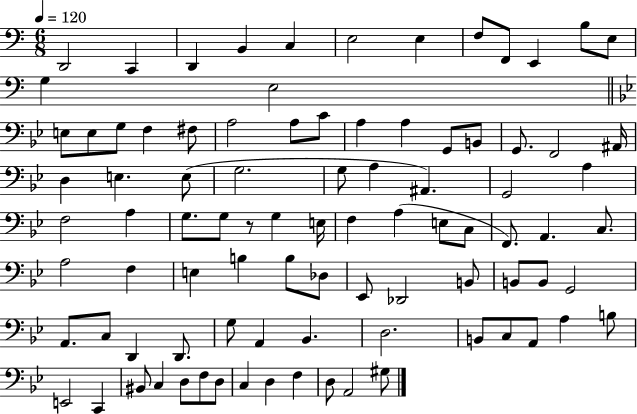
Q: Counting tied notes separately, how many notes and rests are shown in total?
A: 90